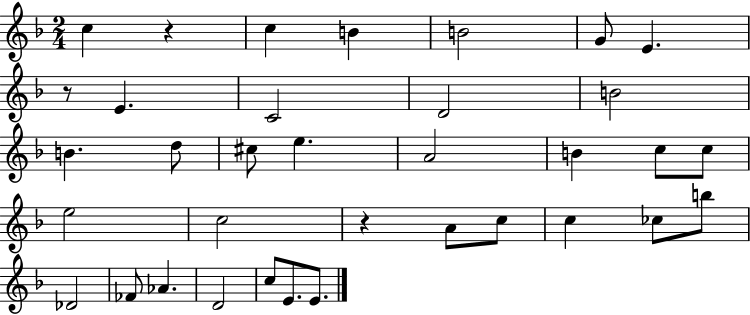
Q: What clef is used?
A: treble